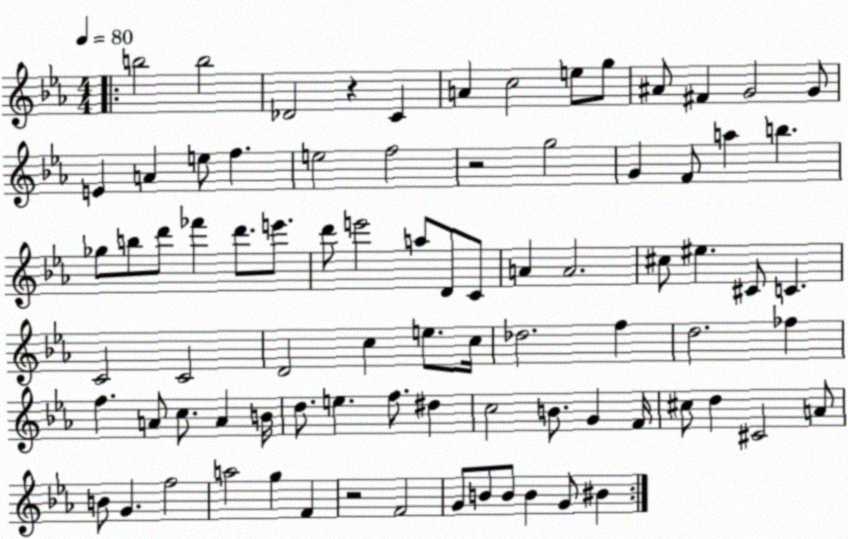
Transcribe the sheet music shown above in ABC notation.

X:1
T:
M:4/4
L:1/8
Q:1/4=80
K:Eb
|: =b4 =b4 | _D4 z2 C2 | =A2 c4 =e g | ^A ^F2 G4 G |
=E2 =A2 =e f3 | =e4 f4 | z4 g4 | G2 F =a2 =b3 |
_g =b d' _f'2 d'3/2 =e'3/2 | d' =e'4 =a D C | =A2 =A6 | ^c ^e3 ^C =C3 |
C4 C4 | D4 c2 =e3/2 c/2 | _d6 f2 | d6 _f2 |
f3 =A c3/2 =A2 =B/2 | d3/2 =e3 f3/2 ^d2 | c4 =B3/2 G2 F/2 | ^c d2 ^C4 =A |
=B G3 f4 | =a4 g2 F2 | z4 F4 | G =B =B =B2 G ^B2 :|